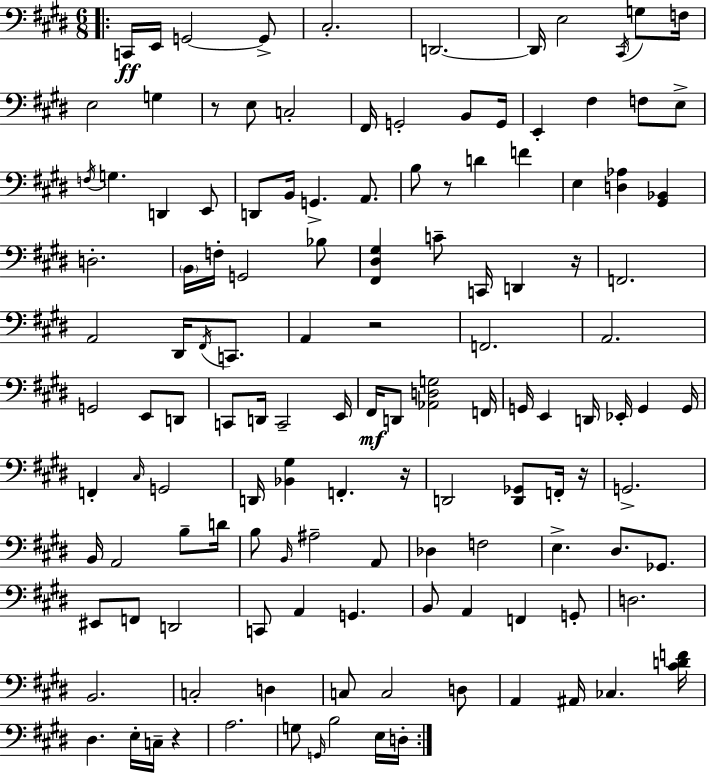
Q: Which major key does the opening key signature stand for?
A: E major